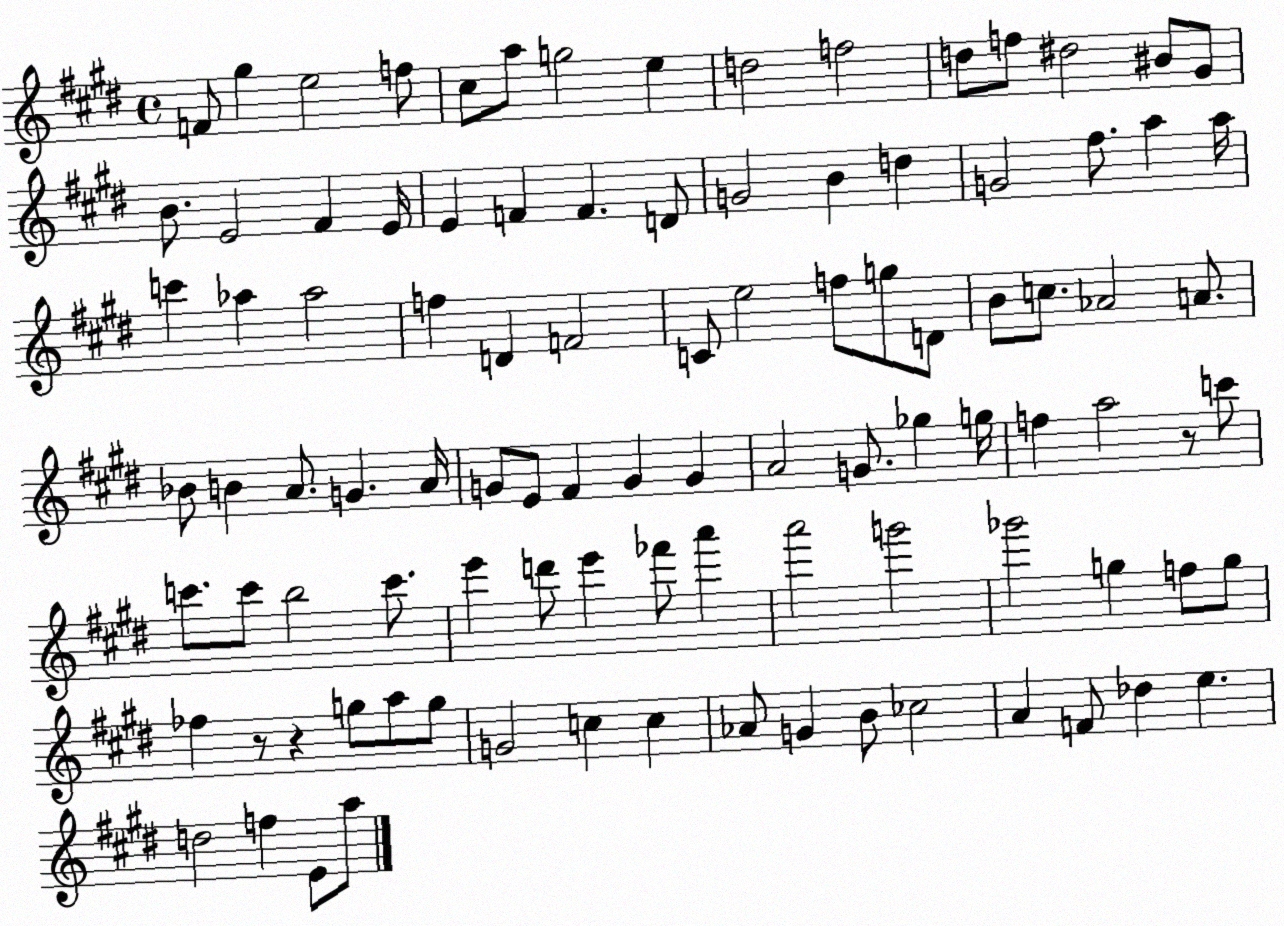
X:1
T:
M:C
L:1/8
K:E
=F g2 e4 =f | c a =g4 e2 | =d4 =f4 | =d =f ^d4 ^B G |
B3/2 E4 F2 E/2 | E2 =F2 =F3 =D | =G4 B2 =d2 | =G4 f3/2 a2 a/2 |
=c'2 _a2 _a4 | =f2 =D2 =F4 | =C e4 =f =g =D | B =c3/2 _A4 =A3/2 |
_B =B2 A3/2 =G3 A/2 | =G E F2 =G2 =G2 | A4 =G3/2 _g2 =g/2 | =f2 a4 z =c' |
=c'3/2 =c' b4 =c'3/2 | e'2 =d' e'2 _f' a'2 | a'4 =g'4 | _g'4 =g2 =f =g |
_f2 z z2 =g a =g | =G4 =c2 =c2 | _A =G2 B _c4 | A2 =F _d2 e3 |
=d4 =f2 E a |]